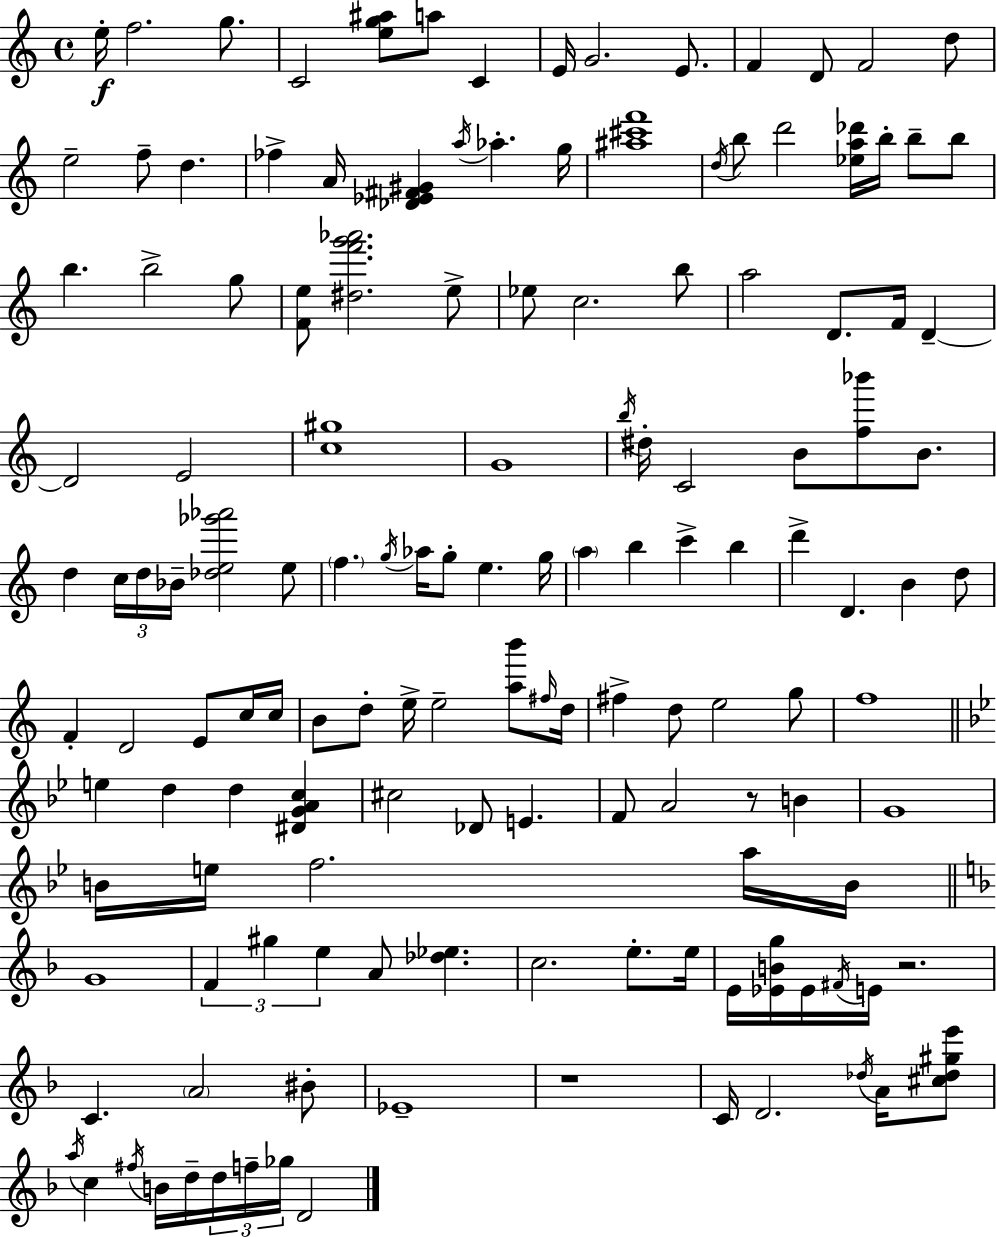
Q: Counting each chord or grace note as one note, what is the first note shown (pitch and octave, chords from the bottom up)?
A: E5